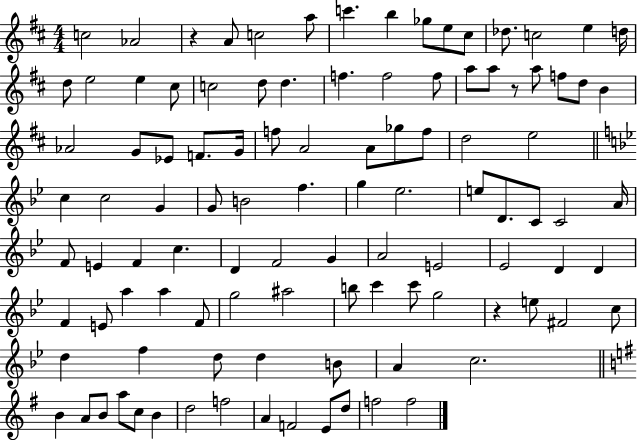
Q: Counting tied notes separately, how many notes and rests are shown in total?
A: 105